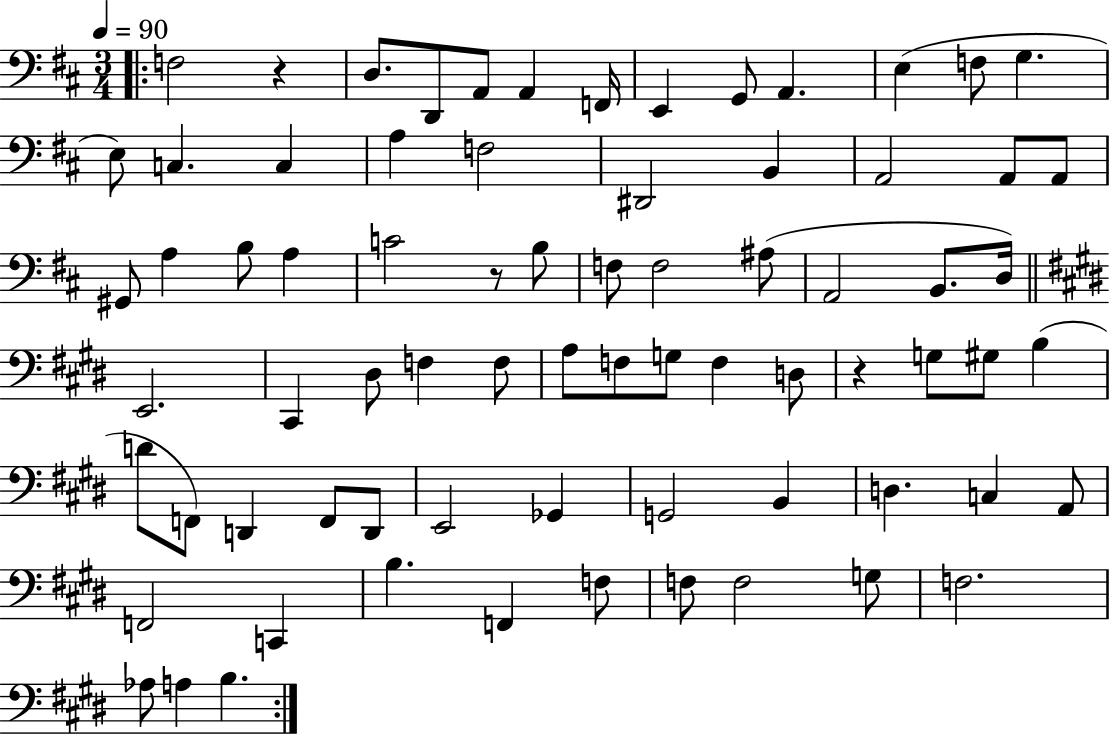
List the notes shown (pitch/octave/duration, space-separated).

F3/h R/q D3/e. D2/e A2/e A2/q F2/s E2/q G2/e A2/q. E3/q F3/e G3/q. E3/e C3/q. C3/q A3/q F3/h D#2/h B2/q A2/h A2/e A2/e G#2/e A3/q B3/e A3/q C4/h R/e B3/e F3/e F3/h A#3/e A2/h B2/e. D3/s E2/h. C#2/q D#3/e F3/q F3/e A3/e F3/e G3/e F3/q D3/e R/q G3/e G#3/e B3/q D4/e F2/e D2/q F2/e D2/e E2/h Gb2/q G2/h B2/q D3/q. C3/q A2/e F2/h C2/q B3/q. F2/q F3/e F3/e F3/h G3/e F3/h. Ab3/e A3/q B3/q.